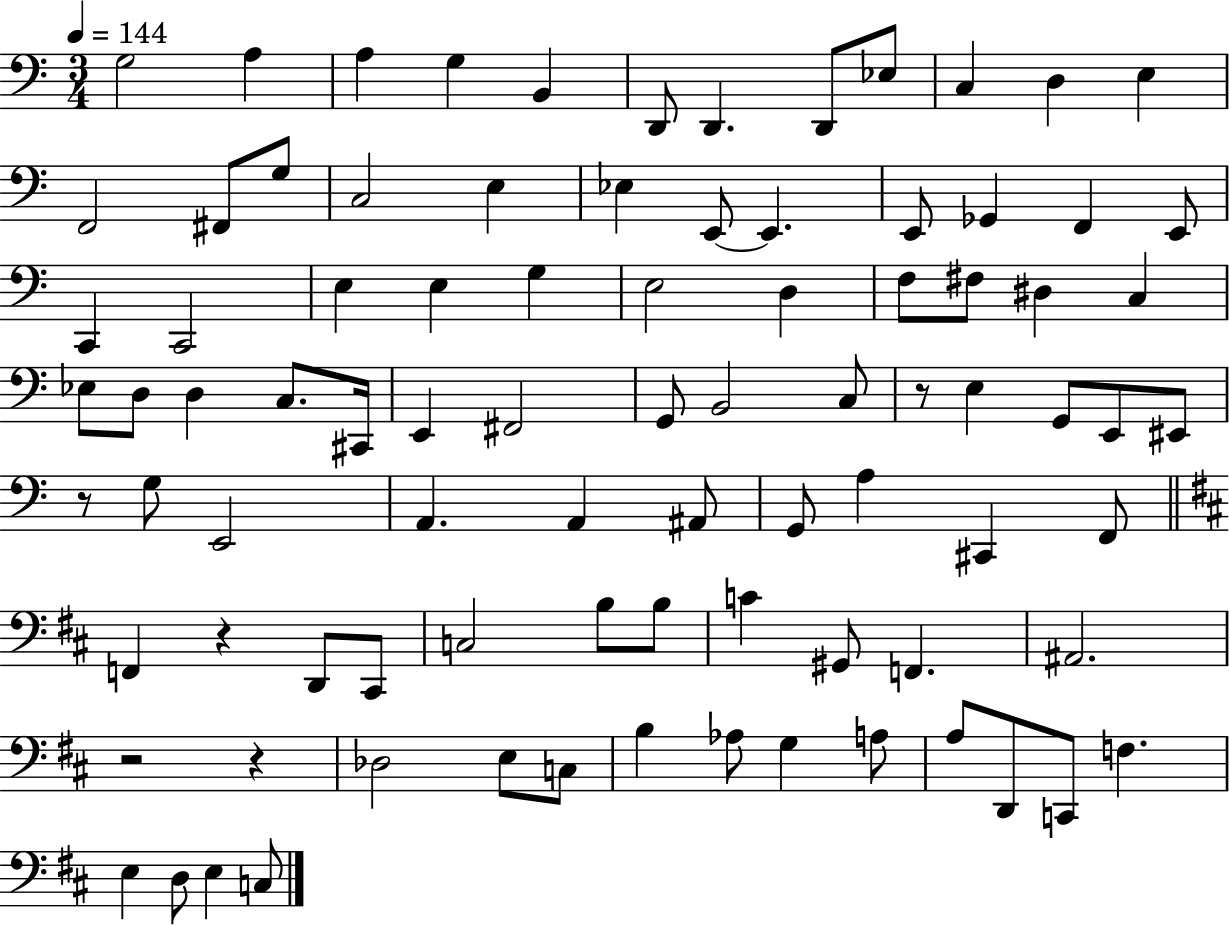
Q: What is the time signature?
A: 3/4